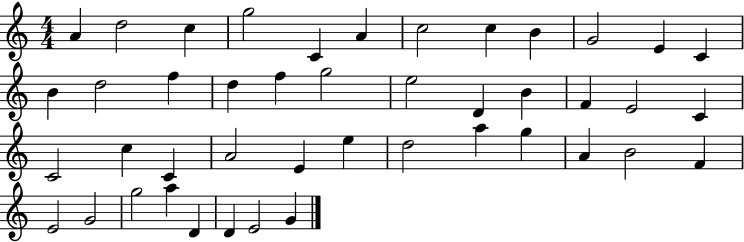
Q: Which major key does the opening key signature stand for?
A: C major